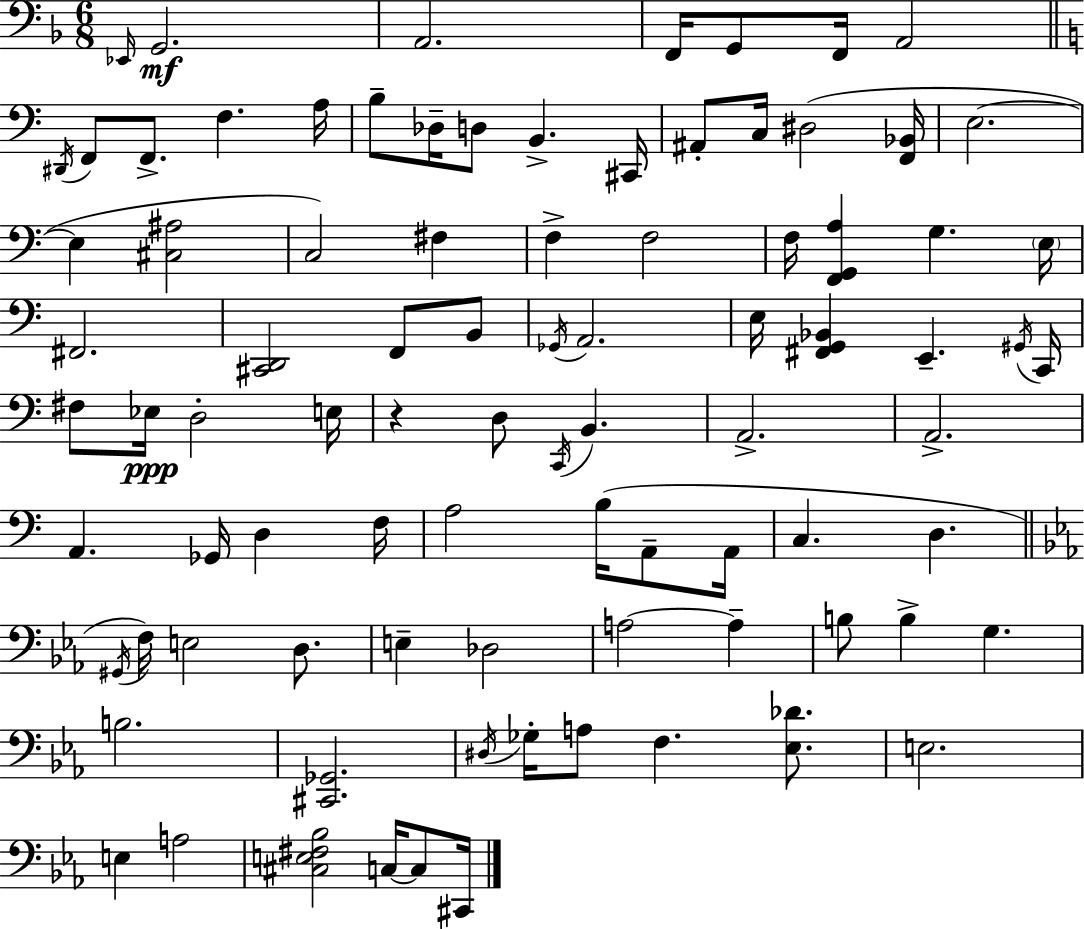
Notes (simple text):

{Eb2/s} G2/h. A2/h. F2/s G2/e F2/s A2/h {D#2/s} F2/e F2/e. F3/q. A3/s B3/e Db3/s D3/e B2/q. C#2/s A#2/e C3/s D#3/h [F2,Bb2]/s E3/h. E3/q [C#3,A#3]/h C3/h F#3/q F3/q F3/h F3/s [F2,G2,A3]/q G3/q. E3/s F#2/h. [C#2,D2]/h F2/e B2/e {Gb2/s} A2/h. E3/s [F#2,G2,Bb2]/q E2/q. {G#2/s} C2/s F#3/e Eb3/s D3/h E3/s R/q D3/e {C2/s} B2/q. A2/h. A2/h. A2/q. Gb2/s D3/q F3/s A3/h B3/s A2/e A2/s C3/q. D3/q. {G#2/s} F3/s E3/h D3/e. E3/q Db3/h A3/h A3/q B3/e B3/q G3/q. B3/h. [C#2,Gb2]/h. {D#3/s} Gb3/s A3/e F3/q. [Eb3,Db4]/e. E3/h. E3/q A3/h [C#3,E3,F#3,Bb3]/h C3/s C3/e C#2/s